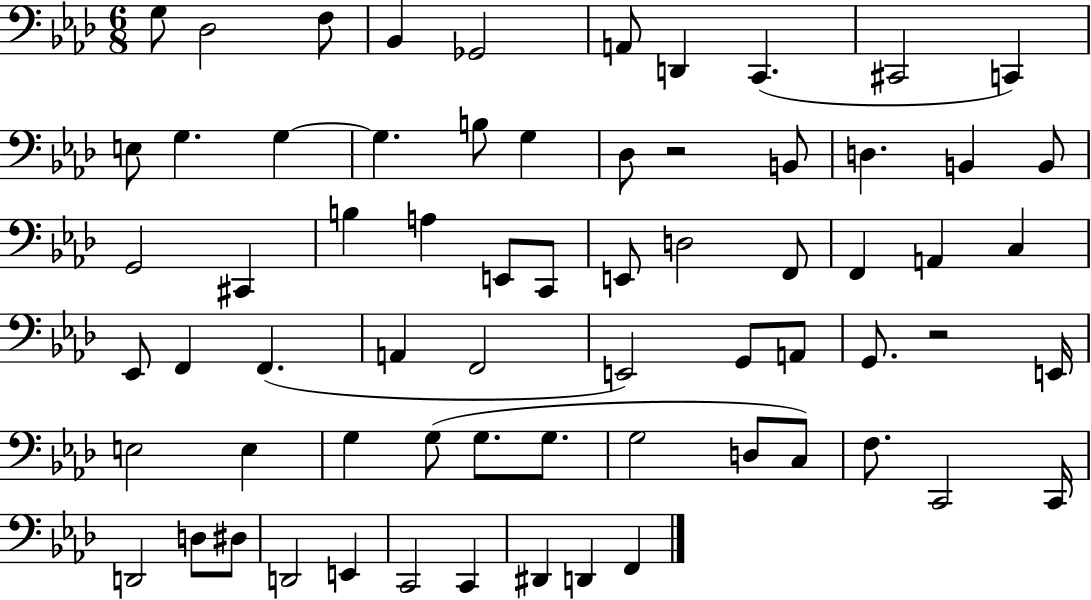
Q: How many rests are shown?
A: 2